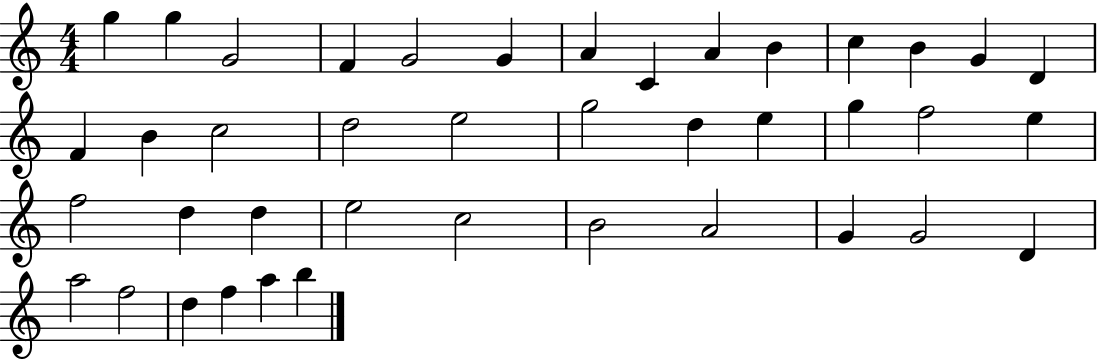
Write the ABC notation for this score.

X:1
T:
M:4/4
L:1/8
K:C
g2 g2 G4 | F2 G4 G2 | A2 C2 A2 B2 | c2 B2 G2 D2 |
F2 B2 c4 | d4 e4 | g4 d2 e2 | g2 f4 e2 |
f4 d2 d2 | e4 c4 | B4 A4 | G2 G4 D2 |
a4 f4 | d2 f2 a2 b2 |]